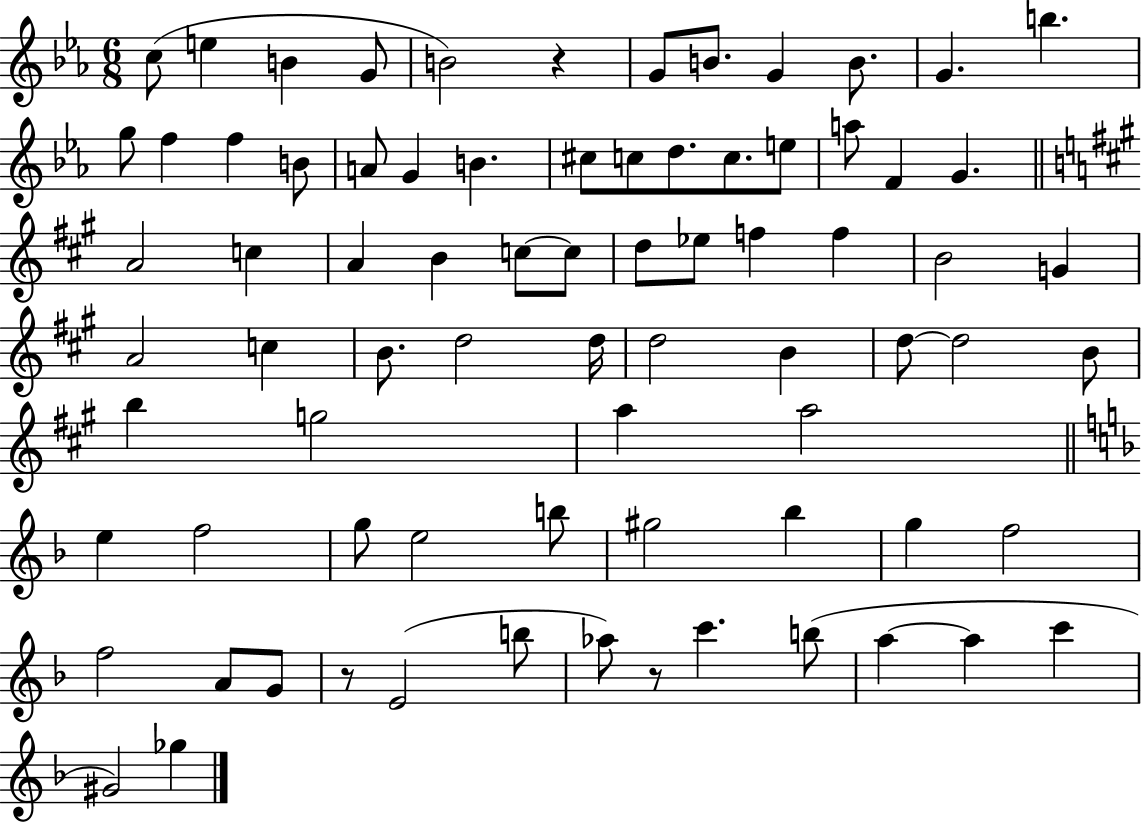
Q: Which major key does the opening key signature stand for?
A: Eb major